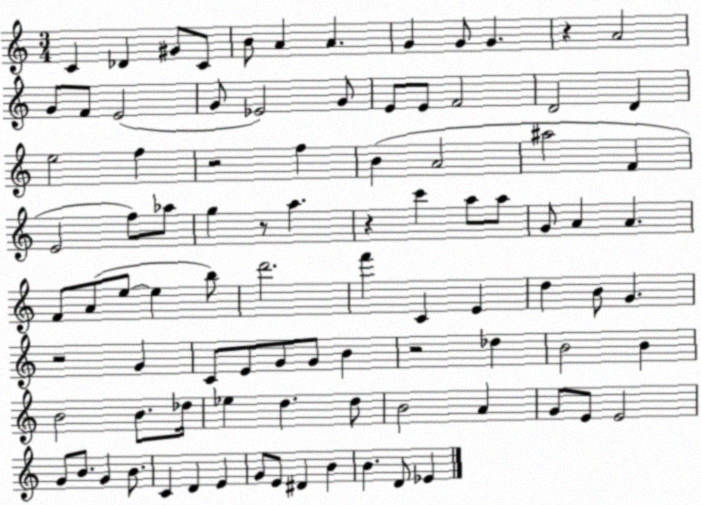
X:1
T:
M:3/4
L:1/8
K:C
C2 _D2 ^G C | B A2 A3 | G2 G G3 | z2 A4 |
G F (E4 | G _E4) G | E E F4 | D4 D2 |
e4 f2 | z4 f2 | (B2 A4 | ^a4 F2 |
E4 f) _a | g2 z a3 | z2 c'2 a a | G A2 A3 |
F (A e- e2 b) | d'6 | f'2 C2 E2 | d2 B G3 |
z4 G2 | C E G G B2 | z4 _d2 | B4 B2 |
B4 B3/2 _d/2 | _e2 d3 d | B4 A2 | G E E4 |
G B3/2 G2 B3/2 | C2 D2 E2 | G E ^D2 B2 | B3 D _E2 |]